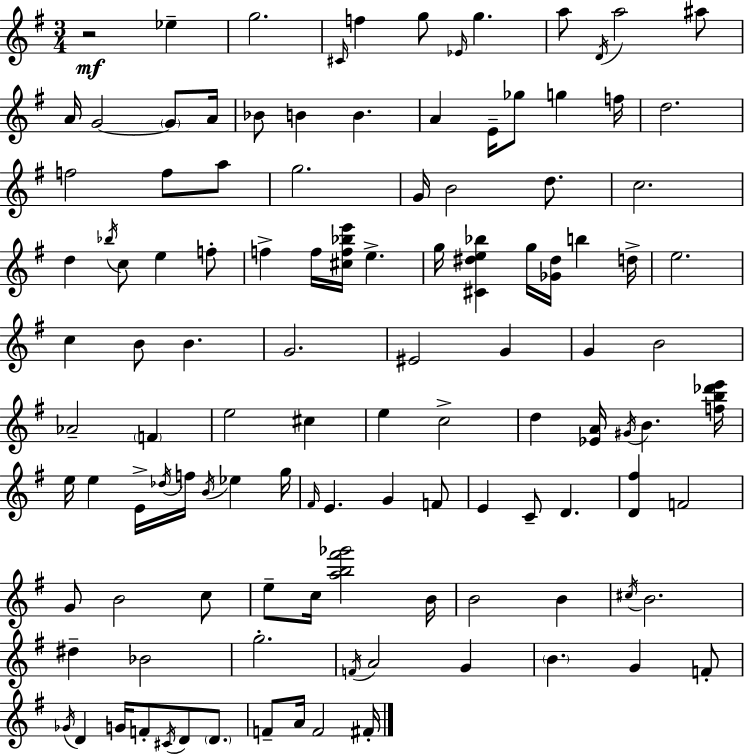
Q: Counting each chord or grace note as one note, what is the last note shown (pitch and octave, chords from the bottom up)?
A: F#4